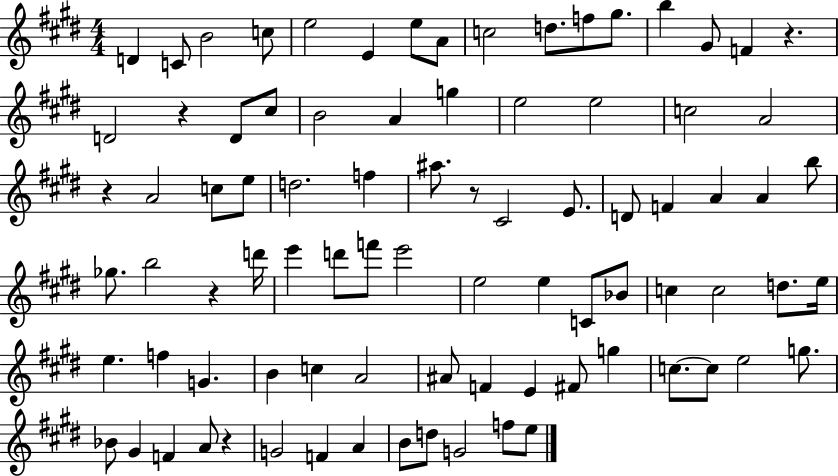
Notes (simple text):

D4/q C4/e B4/h C5/e E5/h E4/q E5/e A4/e C5/h D5/e. F5/e G#5/e. B5/q G#4/e F4/q R/q. D4/h R/q D4/e C#5/e B4/h A4/q G5/q E5/h E5/h C5/h A4/h R/q A4/h C5/e E5/e D5/h. F5/q A#5/e. R/e C#4/h E4/e. D4/e F4/q A4/q A4/q B5/e Gb5/e. B5/h R/q D6/s E6/q D6/e F6/e E6/h E5/h E5/q C4/e Bb4/e C5/q C5/h D5/e. E5/s E5/q. F5/q G4/q. B4/q C5/q A4/h A#4/e F4/q E4/q F#4/e G5/q C5/e. C5/e E5/h G5/e. Bb4/e G#4/q F4/q A4/e R/q G4/h F4/q A4/q B4/e D5/e G4/h F5/e E5/e